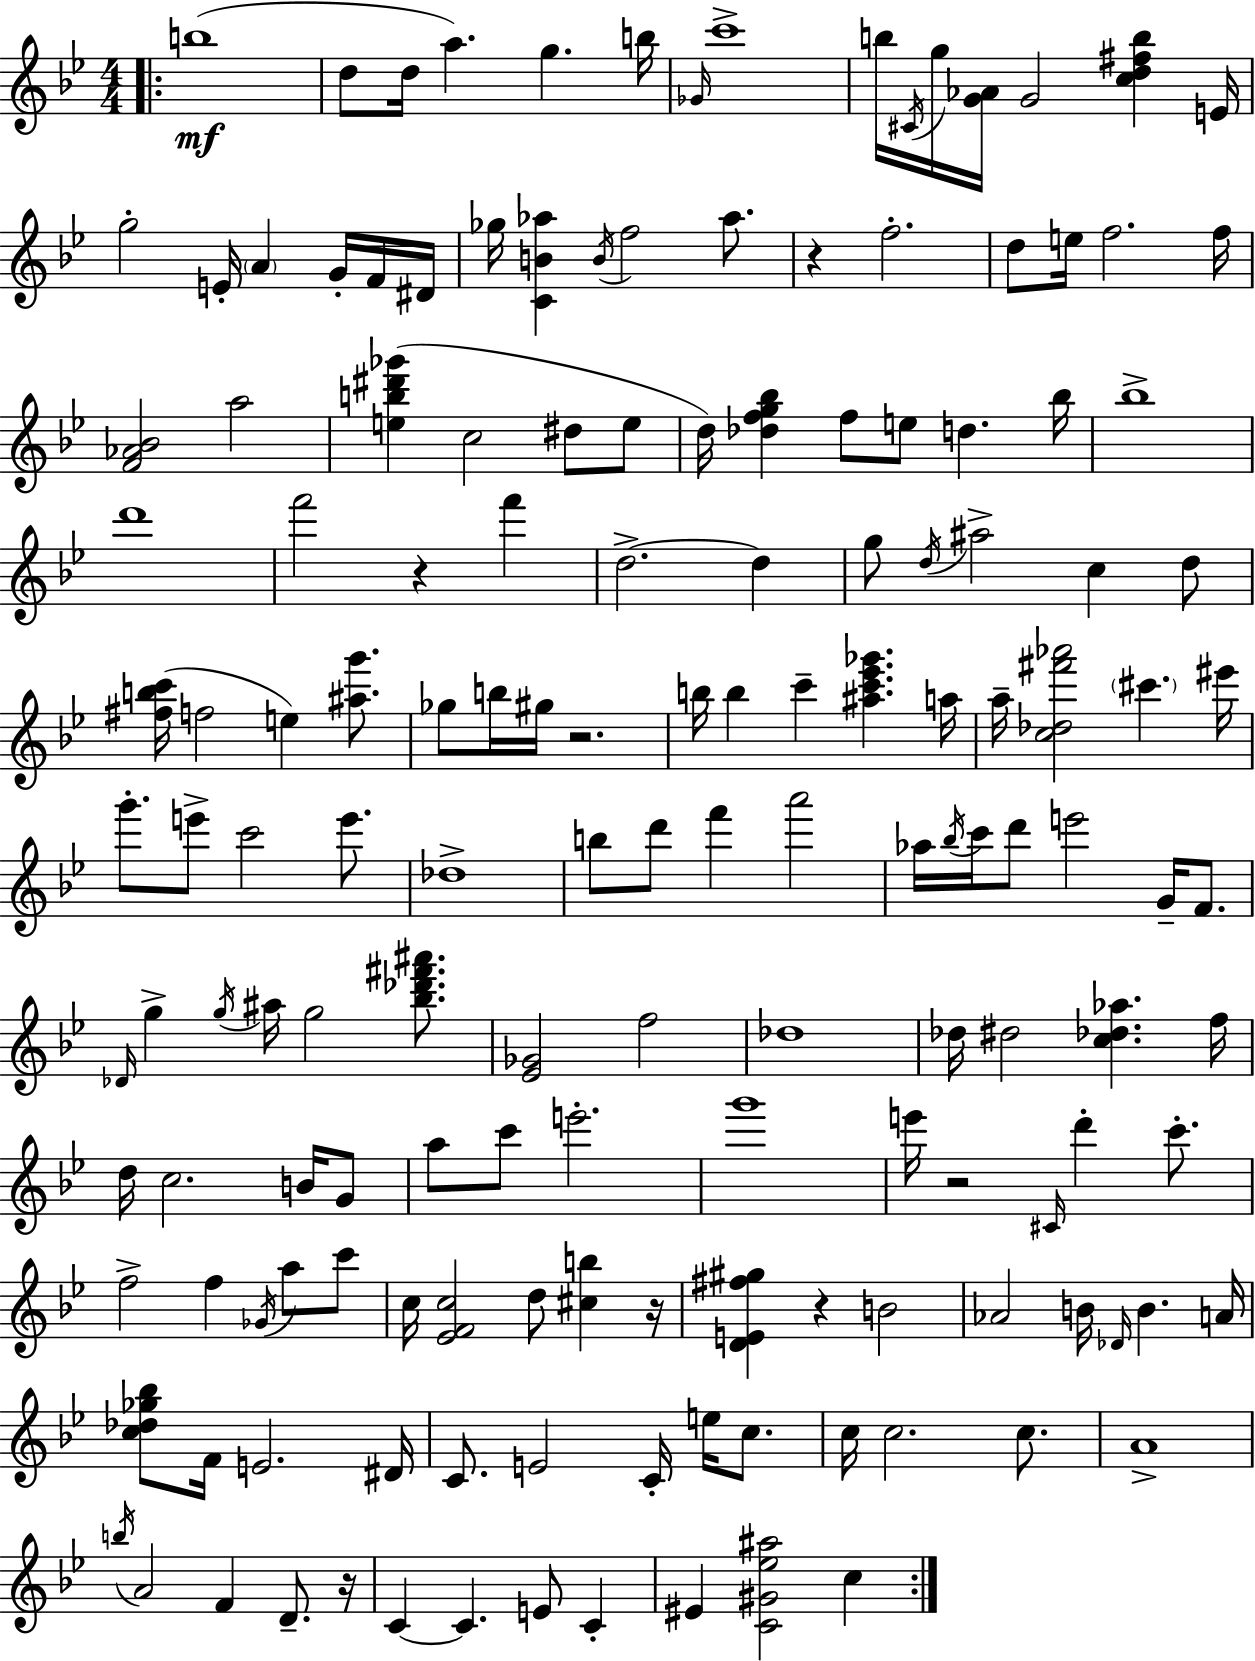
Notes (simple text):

B5/w D5/e D5/s A5/q. G5/q. B5/s {Gb4/s} C6/w B5/s {C#4/s} G5/s [G4,Ab4]/s G4/h [C5,D5,F#5,B5]/q E4/s G5/h E4/s A4/q G4/s F4/s D#4/s Gb5/s [C4,B4,Ab5]/q {B4/s} F5/h Ab5/e. R/q F5/h. D5/e E5/s F5/h. F5/s [F4,Ab4,Bb4]/h A5/h [E5,B5,D#6,Gb6]/q C5/h D#5/e E5/e D5/s [Db5,F5,G5,Bb5]/q F5/e E5/e D5/q. Bb5/s Bb5/w D6/w F6/h R/q F6/q D5/h. D5/q G5/e {D5/s} A#5/h C5/q D5/e [F#5,B5,C6]/s F5/h E5/q [A#5,G6]/e. Gb5/e B5/s G#5/s R/h. B5/s B5/q C6/q [A#5,C6,Eb6,Gb6]/q. A5/s A5/s [C5,Db5,F#6,Ab6]/h C#6/q. E#6/s G6/e. E6/e C6/h E6/e. Db5/w B5/e D6/e F6/q A6/h Ab5/s {Bb5/s} C6/s D6/e E6/h G4/s F4/e. {Db4/s} G5/q {G5/s} A#5/s G5/h [Bb5,Db6,F#6,A#6]/e. [Eb4,Gb4]/h F5/h Db5/w Db5/s D#5/h [C5,Db5,Ab5]/q. F5/s D5/s C5/h. B4/s G4/e A5/e C6/e E6/h. G6/w E6/s R/h {C#4/s} D6/q C6/e. F5/h F5/q {Gb4/s} A5/e C6/e C5/s [Eb4,F4,C5]/h D5/e [C#5,B5]/q R/s [D4,E4,F#5,G#5]/q R/q B4/h Ab4/h B4/s {Db4/s} B4/q. A4/s [C5,Db5,Gb5,Bb5]/e F4/s E4/h. D#4/s C4/e. E4/h C4/s E5/s C5/e. C5/s C5/h. C5/e. A4/w {B5/s} A4/h F4/q D4/e. R/s C4/q C4/q. E4/e C4/q E#4/q [C4,G#4,Eb5,A#5]/h C5/q